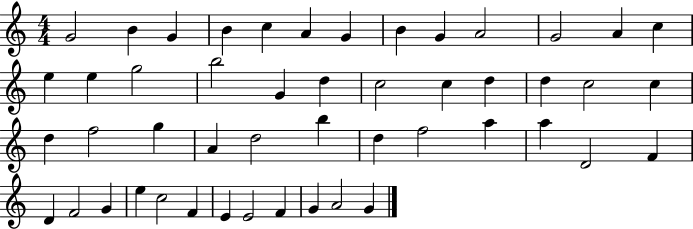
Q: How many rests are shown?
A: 0